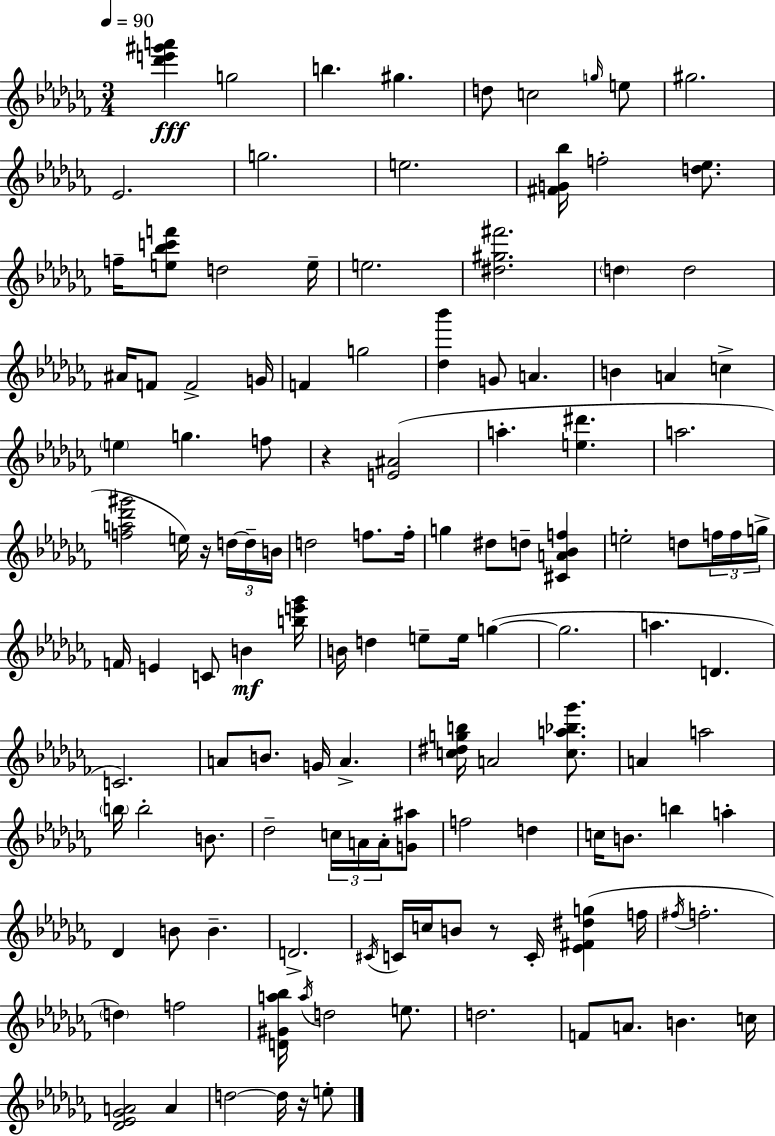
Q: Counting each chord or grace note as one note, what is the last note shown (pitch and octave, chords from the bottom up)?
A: E5